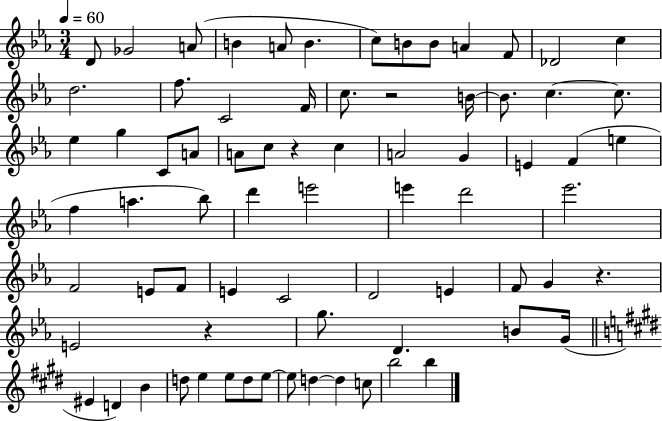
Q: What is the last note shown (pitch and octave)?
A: B5